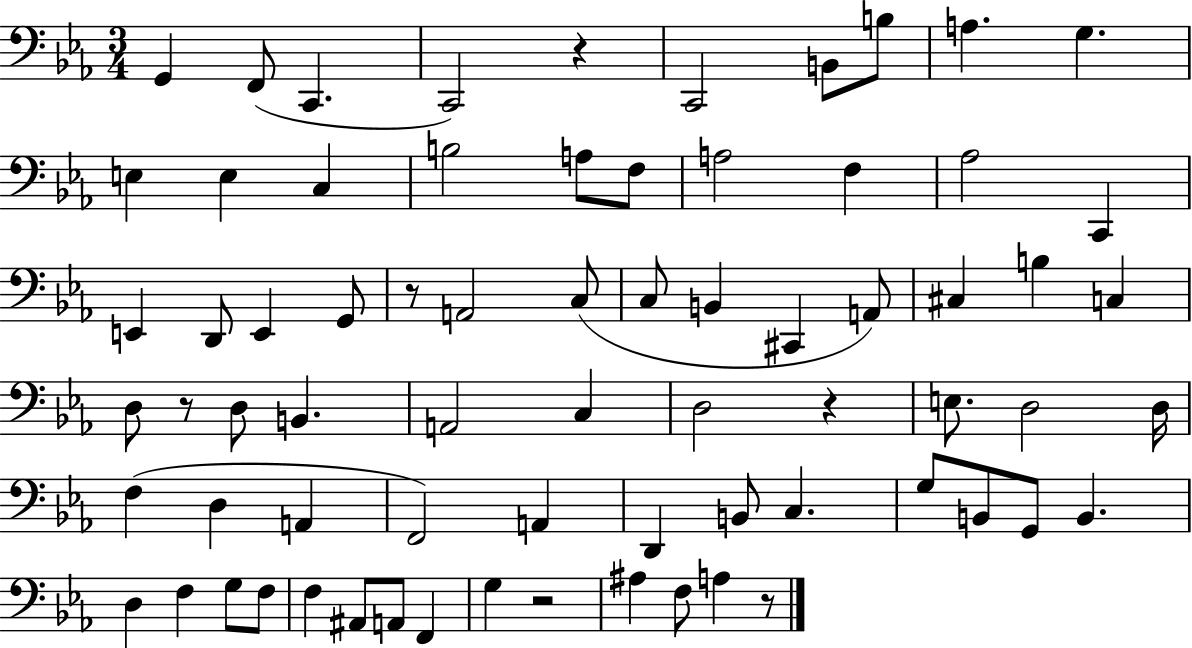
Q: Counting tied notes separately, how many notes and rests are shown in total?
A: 71